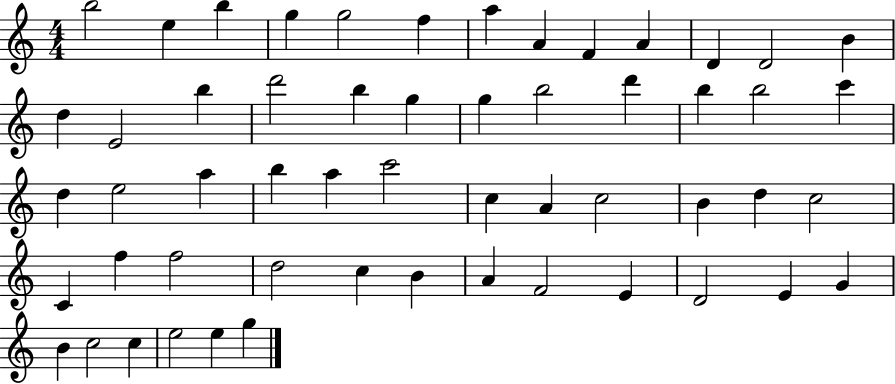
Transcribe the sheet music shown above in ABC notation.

X:1
T:
M:4/4
L:1/8
K:C
b4 e2 b2 | g2 g4 f2 | a2 A2 F2 A2 | D2 D4 B2 |
d2 E4 b2 | d'4 b2 g2 | g2 b4 d'2 | b2 b4 c'2 |
d2 e4 a2 | b2 a2 c'4 | c2 A2 c4 | B2 d2 c4 |
C2 f2 f4 | d4 c2 B2 | A2 F4 E2 | D4 E2 G2 |
B2 c4 c2 | e4 e2 g2 |]